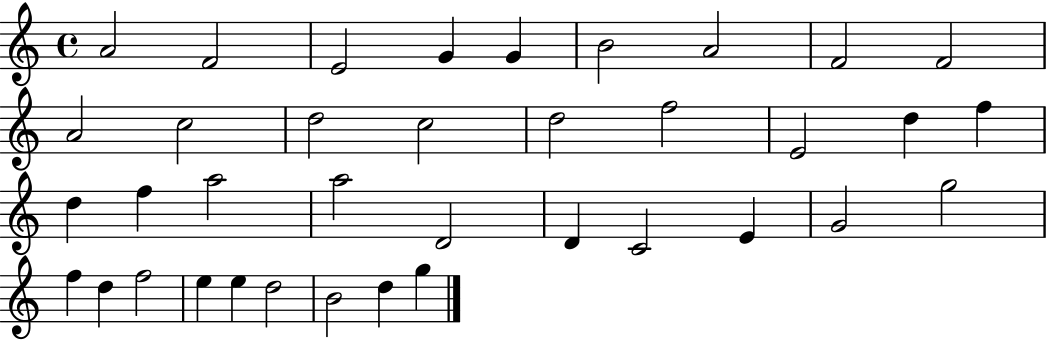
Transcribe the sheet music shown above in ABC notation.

X:1
T:
M:C
L:1/8
K:C
A4 F4 | E4 G2 G2 | B4 A4 | F4 F4 |
A4 c4 | d4 c4 | d4 f4 | E4 d2 f2 |
d2 f2 a4 | a4 D4 | D2 C4 E2 | G4 g4 |
f2 d2 f4 | e2 e2 d4 | B4 d2 g2 |]